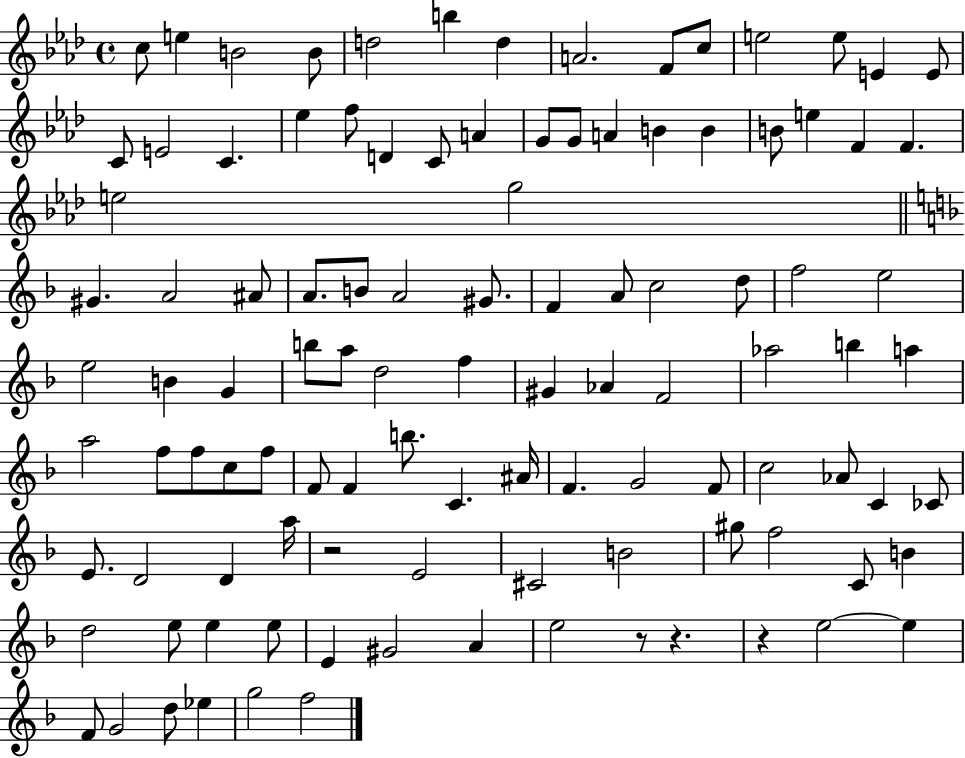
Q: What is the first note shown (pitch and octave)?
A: C5